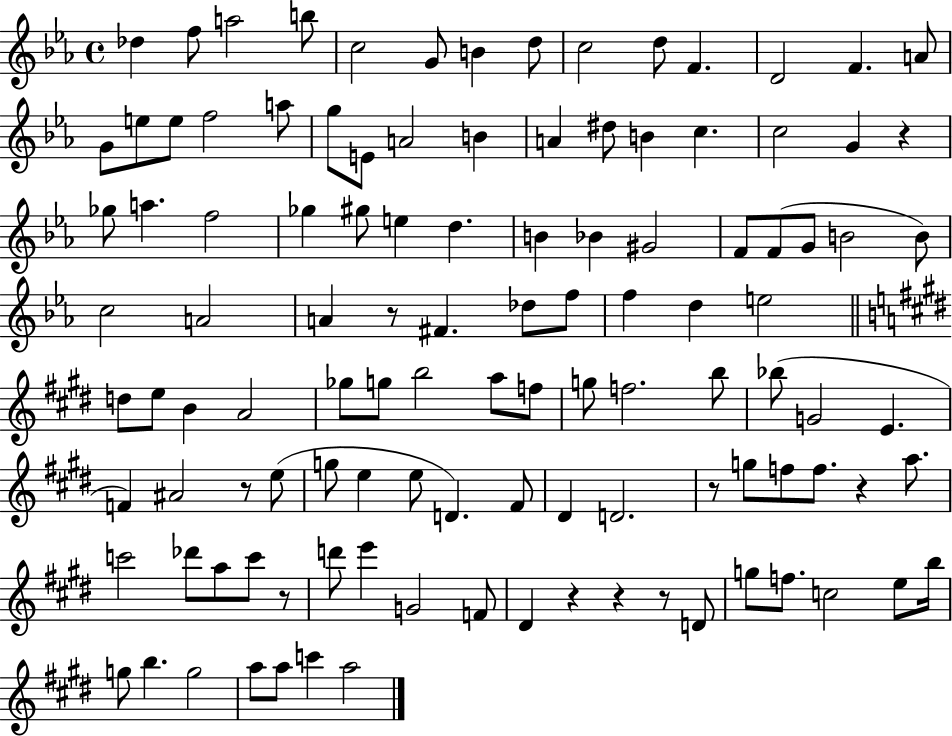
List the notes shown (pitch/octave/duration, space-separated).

Db5/q F5/e A5/h B5/e C5/h G4/e B4/q D5/e C5/h D5/e F4/q. D4/h F4/q. A4/e G4/e E5/e E5/e F5/h A5/e G5/e E4/e A4/h B4/q A4/q D#5/e B4/q C5/q. C5/h G4/q R/q Gb5/e A5/q. F5/h Gb5/q G#5/e E5/q D5/q. B4/q Bb4/q G#4/h F4/e F4/e G4/e B4/h B4/e C5/h A4/h A4/q R/e F#4/q. Db5/e F5/e F5/q D5/q E5/h D5/e E5/e B4/q A4/h Gb5/e G5/e B5/h A5/e F5/e G5/e F5/h. B5/e Bb5/e G4/h E4/q. F4/q A#4/h R/e E5/e G5/e E5/q E5/e D4/q. F#4/e D#4/q D4/h. R/e G5/e F5/e F5/e. R/q A5/e. C6/h Db6/e A5/e C6/e R/e D6/e E6/q G4/h F4/e D#4/q R/q R/q R/e D4/e G5/e F5/e. C5/h E5/e B5/s G5/e B5/q. G5/h A5/e A5/e C6/q A5/h